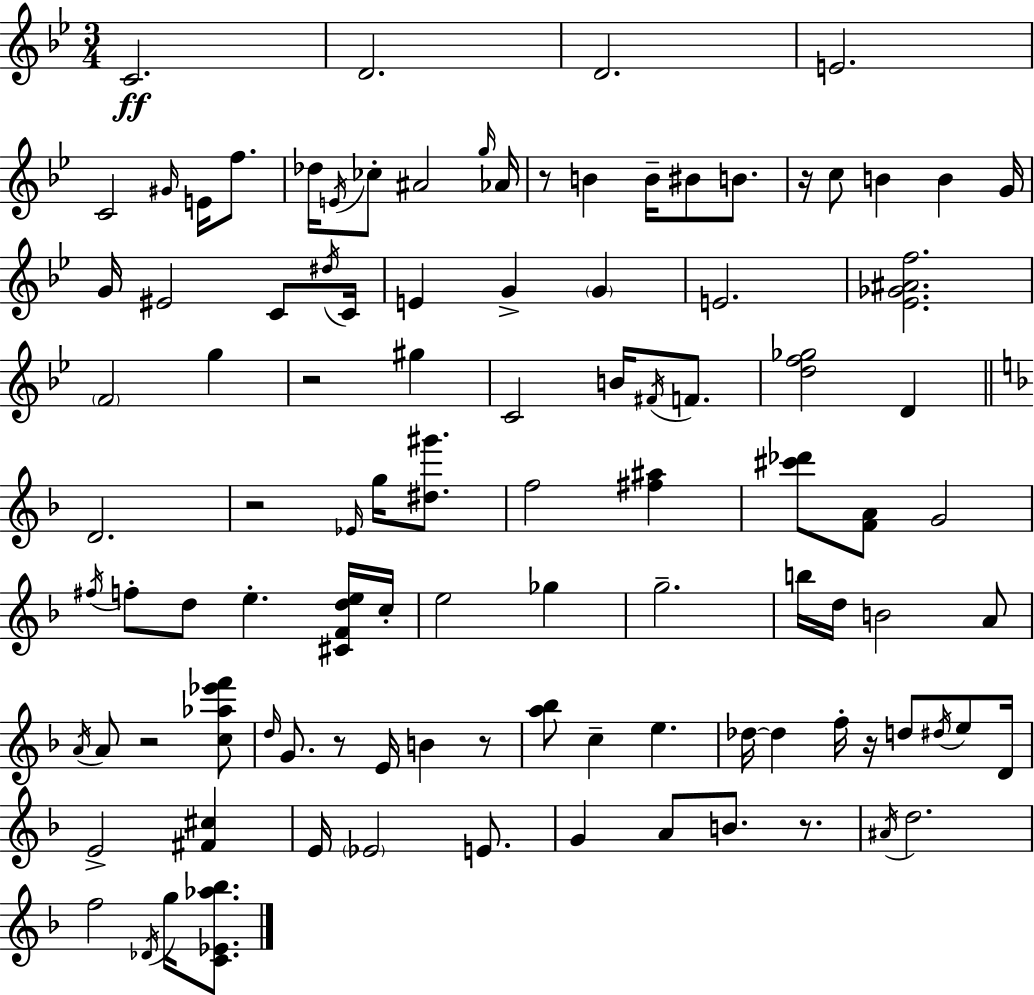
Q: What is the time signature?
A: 3/4